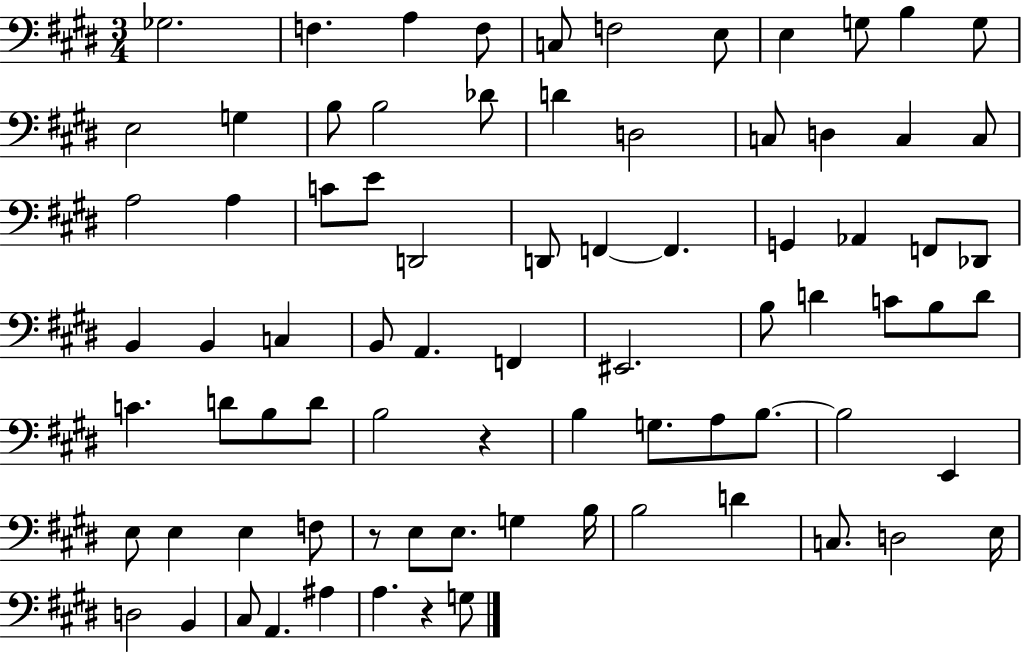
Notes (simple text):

Gb3/h. F3/q. A3/q F3/e C3/e F3/h E3/e E3/q G3/e B3/q G3/e E3/h G3/q B3/e B3/h Db4/e D4/q D3/h C3/e D3/q C3/q C3/e A3/h A3/q C4/e E4/e D2/h D2/e F2/q F2/q. G2/q Ab2/q F2/e Db2/e B2/q B2/q C3/q B2/e A2/q. F2/q E#2/h. B3/e D4/q C4/e B3/e D4/e C4/q. D4/e B3/e D4/e B3/h R/q B3/q G3/e. A3/e B3/e. B3/h E2/q E3/e E3/q E3/q F3/e R/e E3/e E3/e. G3/q B3/s B3/h D4/q C3/e. D3/h E3/s D3/h B2/q C#3/e A2/q. A#3/q A3/q. R/q G3/e